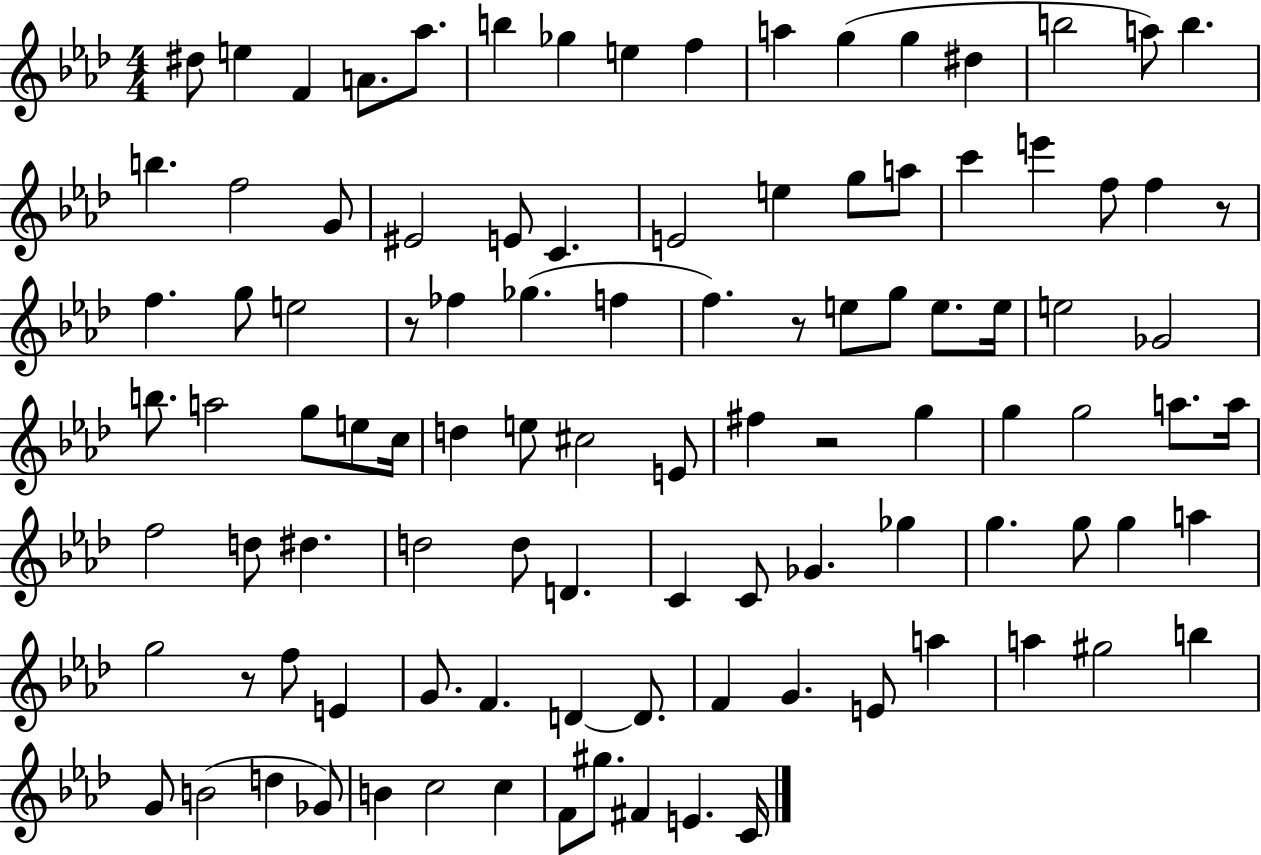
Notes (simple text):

D#5/e E5/q F4/q A4/e. Ab5/e. B5/q Gb5/q E5/q F5/q A5/q G5/q G5/q D#5/q B5/h A5/e B5/q. B5/q. F5/h G4/e E#4/h E4/e C4/q. E4/h E5/q G5/e A5/e C6/q E6/q F5/e F5/q R/e F5/q. G5/e E5/h R/e Fb5/q Gb5/q. F5/q F5/q. R/e E5/e G5/e E5/e. E5/s E5/h Gb4/h B5/e. A5/h G5/e E5/e C5/s D5/q E5/e C#5/h E4/e F#5/q R/h G5/q G5/q G5/h A5/e. A5/s F5/h D5/e D#5/q. D5/h D5/e D4/q. C4/q C4/e Gb4/q. Gb5/q G5/q. G5/e G5/q A5/q G5/h R/e F5/e E4/q G4/e. F4/q. D4/q D4/e. F4/q G4/q. E4/e A5/q A5/q G#5/h B5/q G4/e B4/h D5/q Gb4/e B4/q C5/h C5/q F4/e G#5/e. F#4/q E4/q. C4/s